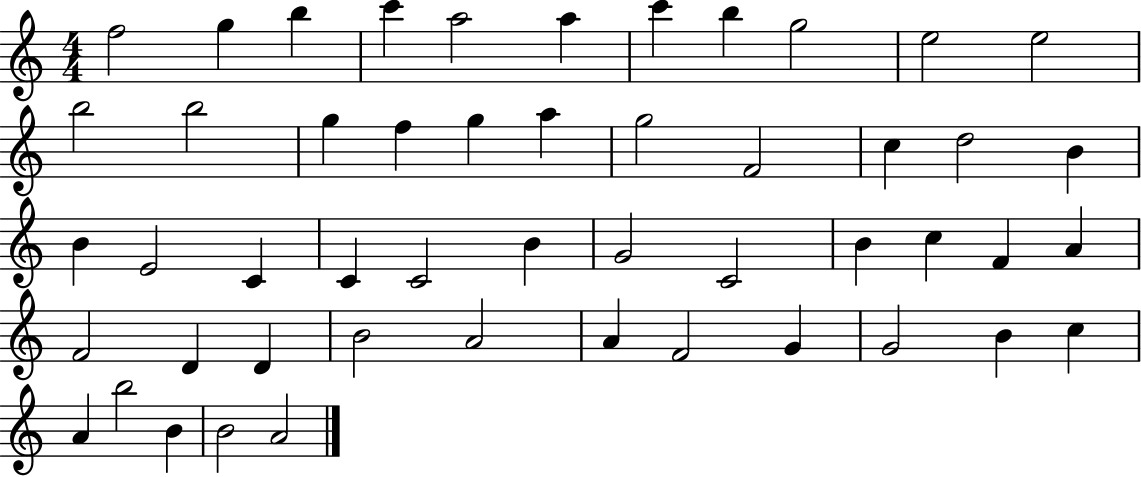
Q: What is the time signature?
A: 4/4